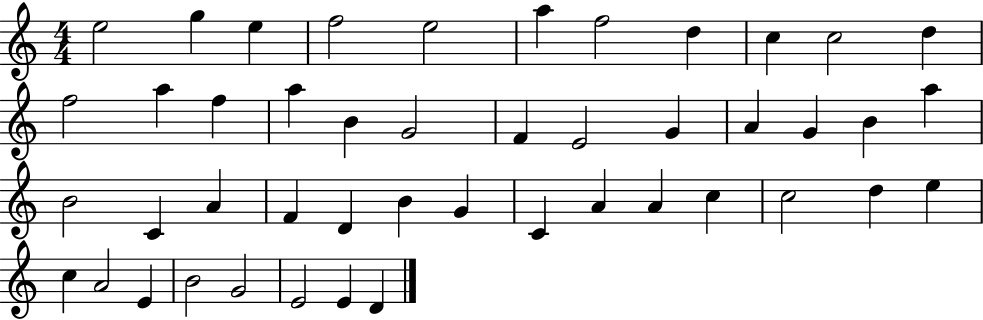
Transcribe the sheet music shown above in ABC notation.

X:1
T:
M:4/4
L:1/8
K:C
e4 g2 e2 | f4 e4 | a2 f4 d2 | c2 c4 d2 |
f4 a2 f2 | a2 B2 G4 | F2 E4 G2 | A2 G2 B2 a2 |
B4 C2 A2 | F2 D2 B2 G2 | C2 A2 A2 c2 | c4 d2 e2 |
c2 A4 E2 | B4 G4 | E4 E2 D2 |]